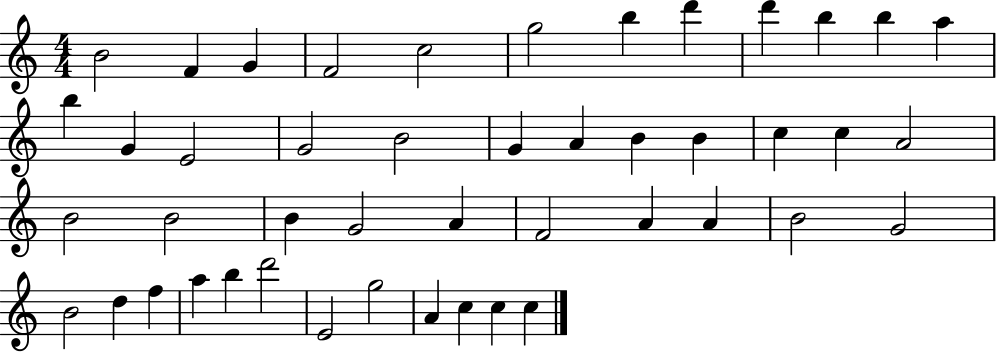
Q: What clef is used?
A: treble